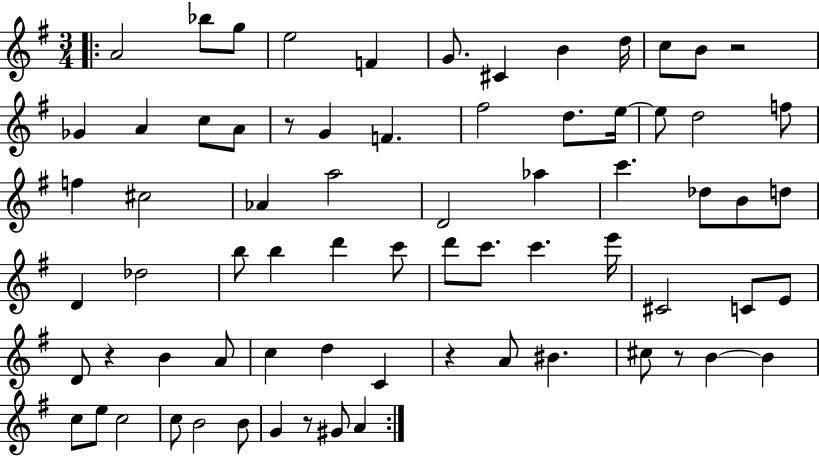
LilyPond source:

{
  \clef treble
  \numericTimeSignature
  \time 3/4
  \key g \major
  \repeat volta 2 { \bar ".|:" a'2 bes''8 g''8 | e''2 f'4 | g'8. cis'4 b'4 d''16 | c''8 b'8 r2 | \break ges'4 a'4 c''8 a'8 | r8 g'4 f'4. | fis''2 d''8. e''16~ | e''8 d''2 f''8 | \break f''4 cis''2 | aes'4 a''2 | d'2 aes''4 | c'''4. des''8 b'8 d''8 | \break d'4 des''2 | b''8 b''4 d'''4 c'''8 | d'''8 c'''8. c'''4. e'''16 | cis'2 c'8 e'8 | \break d'8 r4 b'4 a'8 | c''4 d''4 c'4 | r4 a'8 bis'4. | cis''8 r8 b'4~ b'4 | \break c''8 e''8 c''2 | c''8 b'2 b'8 | g'4 r8 gis'8 a'4 | }
}